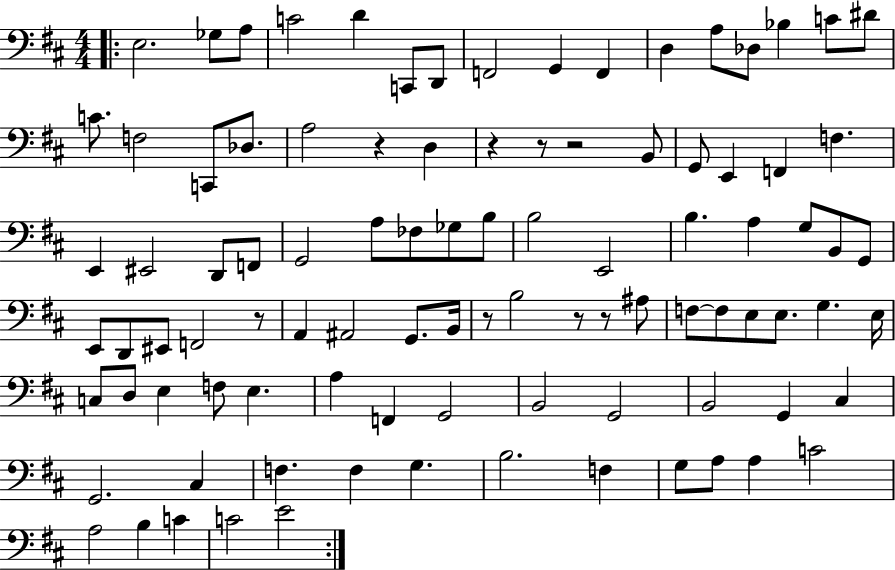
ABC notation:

X:1
T:
M:4/4
L:1/8
K:D clef=bass
|: E,6 _G, A, | =C4 D2 =C,, D,, | =F,,4 G,,2 =F,,2 | D,2 A, _D, _B,2 =C ^D |
=C3/2 =F,4 =C,, _D,3/2 | A,4 z2 D,2 | z2 z z4 B,, | G,, E,,2 =F,,2 =F,3 |
E,,2 ^E,,4 D,, =F,, | G,,4 A, _F, _G, B, | B,4 E,,4 | B,3 A,2 G, B,, G,, |
E,, D,, ^E,, =F,,4 z | A,,2 ^A,,4 G,,3/2 B,,/2 | z B,4 z z ^A, | =F,- =F, E, E,3/2 G,3 E,/2 |
=C, D, E,2 =F, E,3 | A,2 =F,,2 G,,4 | B,,4 G,,4 | B,,4 G,,2 C,2 |
G,,6 C,2 | =F,3 =F,2 G,3 | B,6 =F,2 | G, A, A,2 =C4 |
A,4 B,2 =C2 | =C4 E4 :|